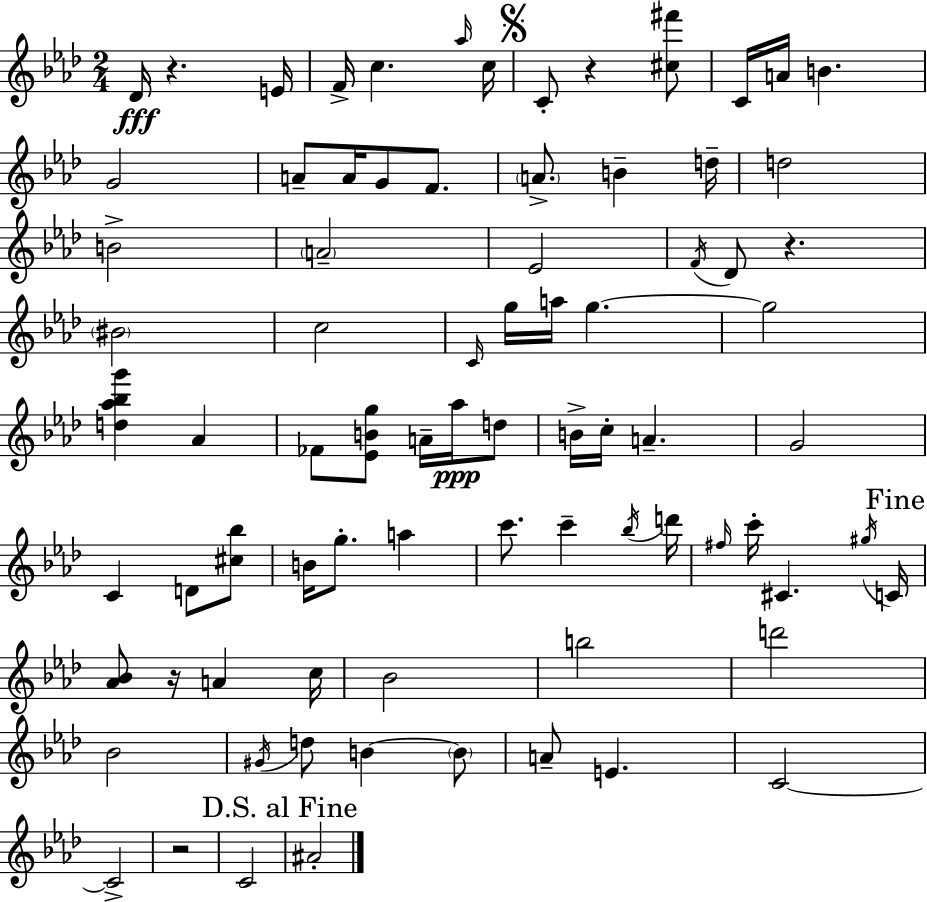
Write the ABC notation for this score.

X:1
T:
M:2/4
L:1/8
K:Fm
!fff!D/2 z3 =E/2 | !accent!F/2 c3 {a/2} c/2 !segno!| .C z2 [^c^f'] | C/2 =A/2 =B3 |
G4 | !tenuto!=A =A/2 G F3/2 | !accent!=A3/2 !tenuto!=B2 !tenuto!=d/2 | =d4 |
!accent!=B4 | !tenuto!=A4 | E4 | {/F/2} D z3 |
^B4 | c4 | {C/2} g/2 =a/2 g3- | g4 |
[=dabg']2 A2 | _F [E=Bg] !tenuto!=A/2 !ppp!_a/2 =d | !accent!=B/2 .c/2 !tenuto!=A3 | G4 |
C2 =D [^cb] | =B/2 .g3/2 =a2 | c'3/2 !tenuto!c'2 {/b/2} =d'/2 | {^f/2} .c'/2 ^C3 {/^g/2} =C/2 "^Fine"|
[AB] z/2 =A2 c/2 | B4 | =b4 | =d'4 |
B4 | {/^G/2} =d =B2- =B | !tenuto!=A =E3 | C4- |
!accent!C4 | z4 | C4 | .^A4 "^D.S. al Fine"|]